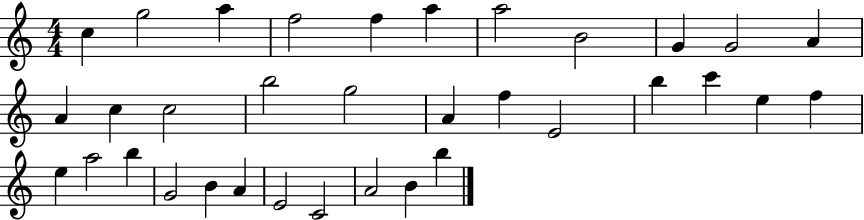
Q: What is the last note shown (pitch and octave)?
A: B5